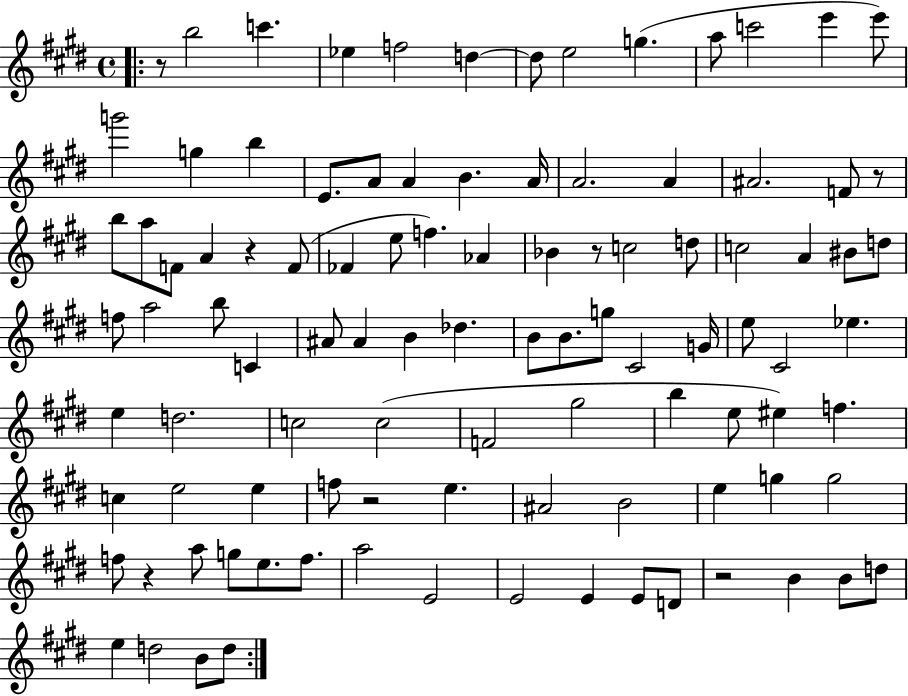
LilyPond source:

{
  \clef treble
  \time 4/4
  \defaultTimeSignature
  \key e \major
  \repeat volta 2 { \bar ".|:" r8 b''2 c'''4. | ees''4 f''2 d''4~ | d''8 e''2 g''4.( | a''8 c'''2 e'''4 e'''8) | \break g'''2 g''4 b''4 | e'8. a'8 a'4 b'4. a'16 | a'2. a'4 | ais'2. f'8 r8 | \break b''8 a''8 f'8 a'4 r4 f'8( | fes'4 e''8 f''4.) aes'4 | bes'4 r8 c''2 d''8 | c''2 a'4 bis'8 d''8 | \break f''8 a''2 b''8 c'4 | ais'8 ais'4 b'4 des''4. | b'8 b'8. g''8 cis'2 g'16 | e''8 cis'2 ees''4. | \break e''4 d''2. | c''2 c''2( | f'2 gis''2 | b''4 e''8 eis''4) f''4. | \break c''4 e''2 e''4 | f''8 r2 e''4. | ais'2 b'2 | e''4 g''4 g''2 | \break f''8 r4 a''8 g''8 e''8. f''8. | a''2 e'2 | e'2 e'4 e'8 d'8 | r2 b'4 b'8 d''8 | \break e''4 d''2 b'8 d''8 | }
}